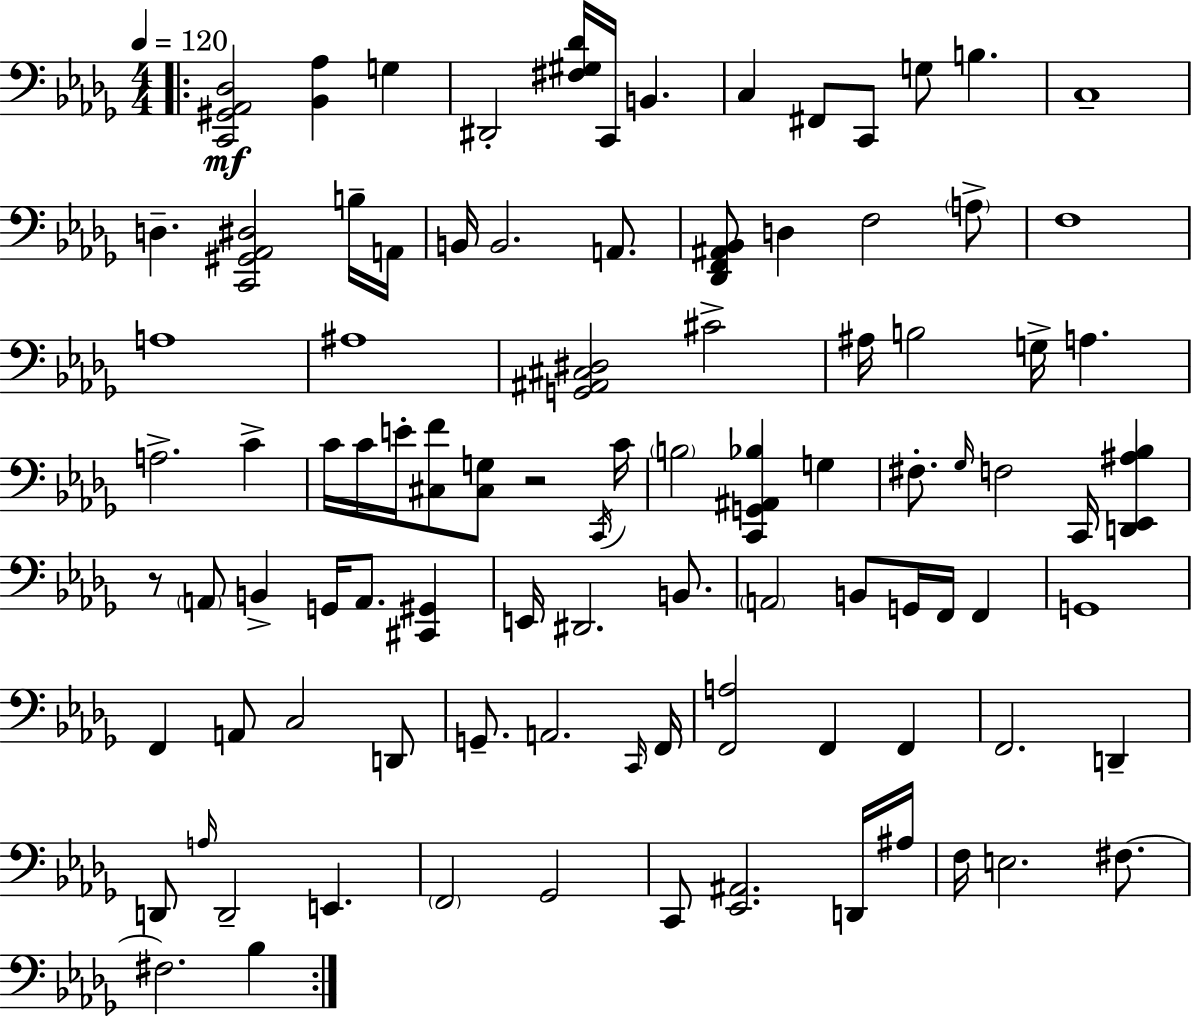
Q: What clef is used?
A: bass